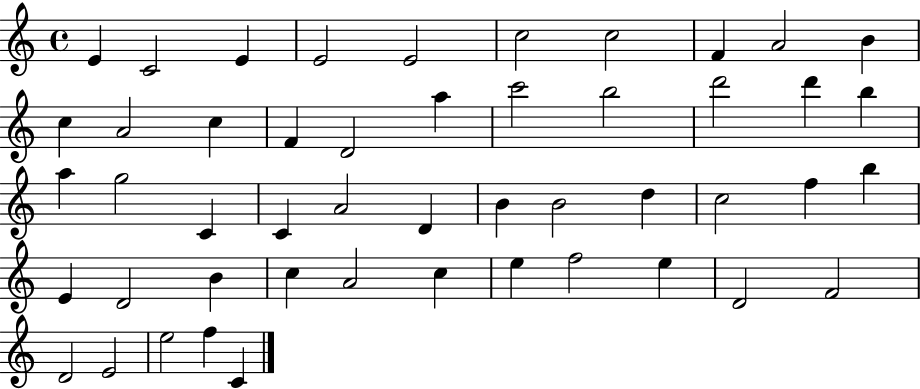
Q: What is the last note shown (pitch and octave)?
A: C4